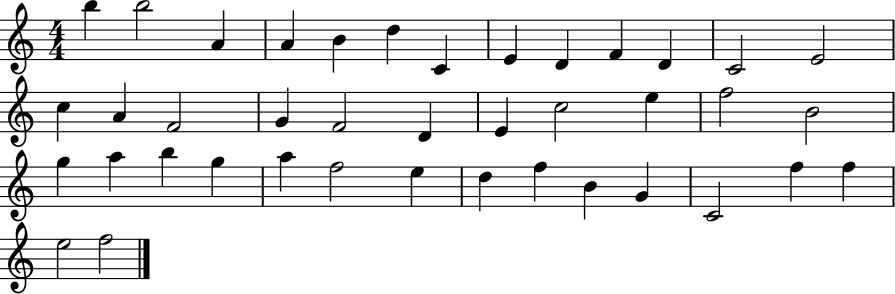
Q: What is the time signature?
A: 4/4